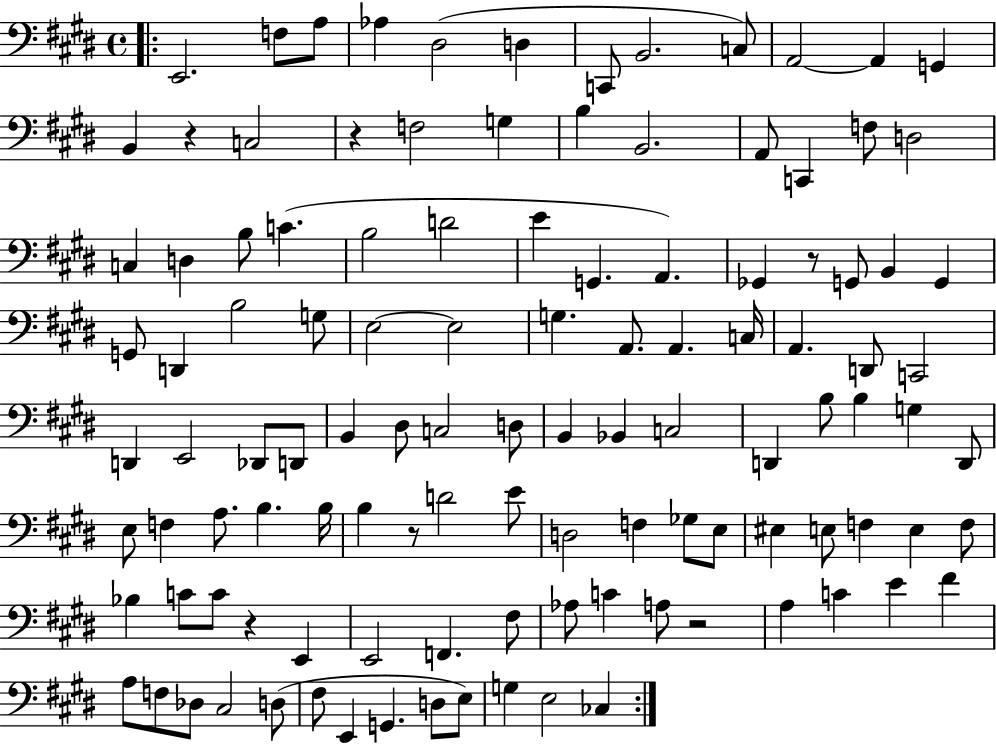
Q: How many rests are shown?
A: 6